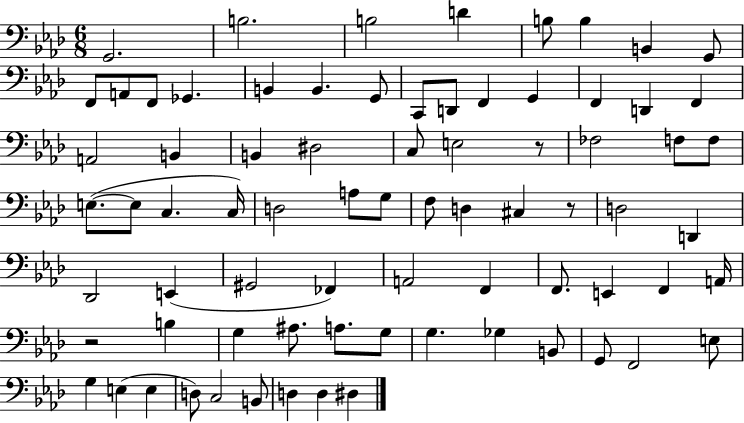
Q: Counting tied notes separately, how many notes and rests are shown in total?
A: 76